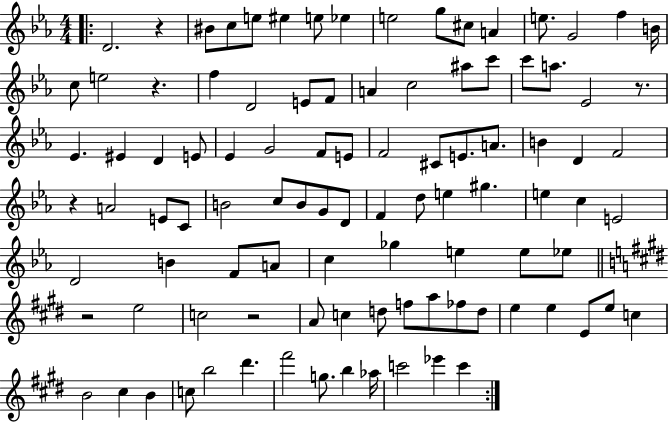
X:1
T:
M:4/4
L:1/8
K:Eb
|: D6 z2 | ^B c =e ^e2 =e _e2 | =e4 g ^c =A2 | =e3/2 G4 f2 =B/2 |
c =e4 z3 | f2 D4 =E F | =A2 c4 ^a c' | c' =a3/2 E4 z3/2 |
E3 ^E2 D2 =E | E2 G4 F =E | F4 ^C =E3/2 =A3/2 | =B2 D2 F4 |
z2 =A4 =E C | =B4 c =B G D | F2 d =e2 ^g3 | =e2 c2 =E4 |
D4 =B2 F =A | c2 _g2 =e2 =e _e ||
K:E
z4 e4 | =c4 z4 | A =c2 =d =f a _f =d | e2 e2 E e =c2 |
B4 c2 B2 | =c b4 d'3 | f'4 =g3/2 b2 _a/2 | =c'4 _e'2 =c'2 :|